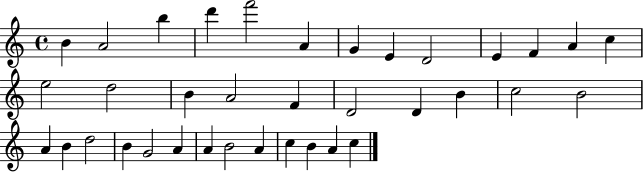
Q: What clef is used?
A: treble